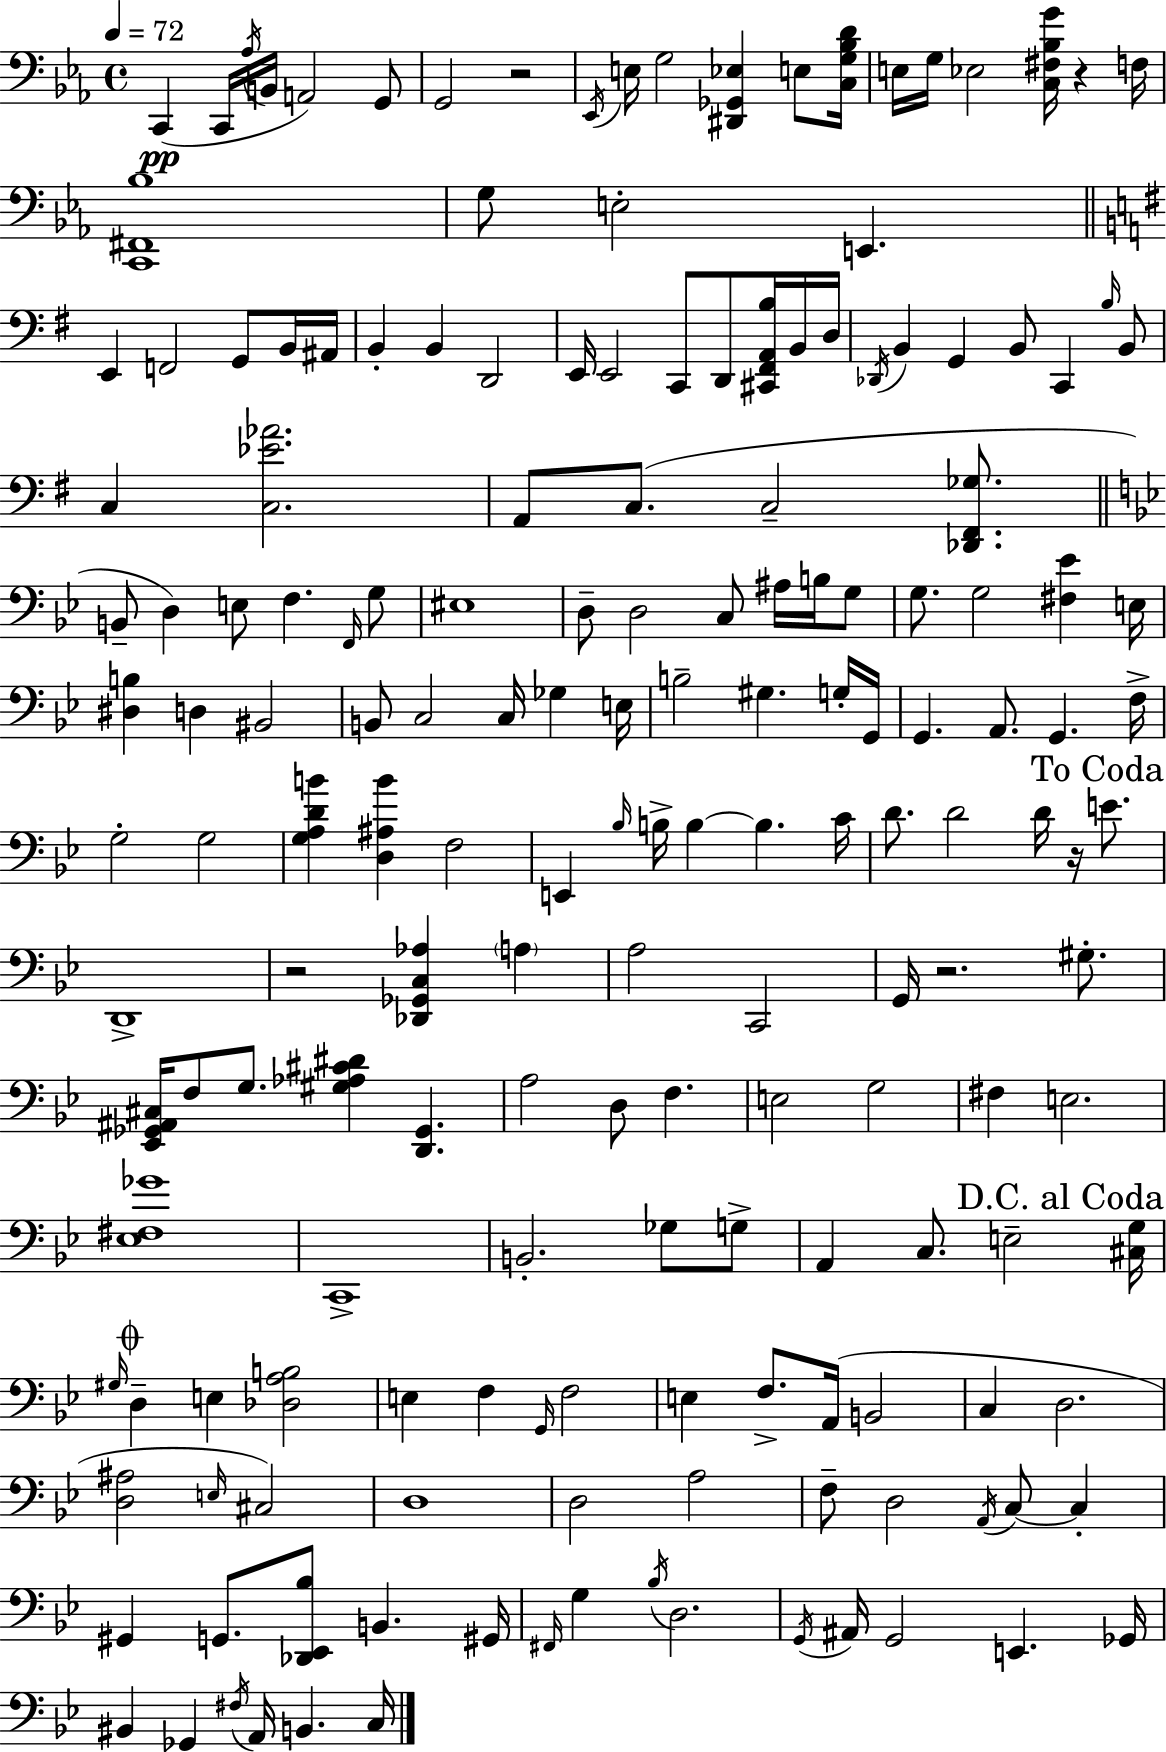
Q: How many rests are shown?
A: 5